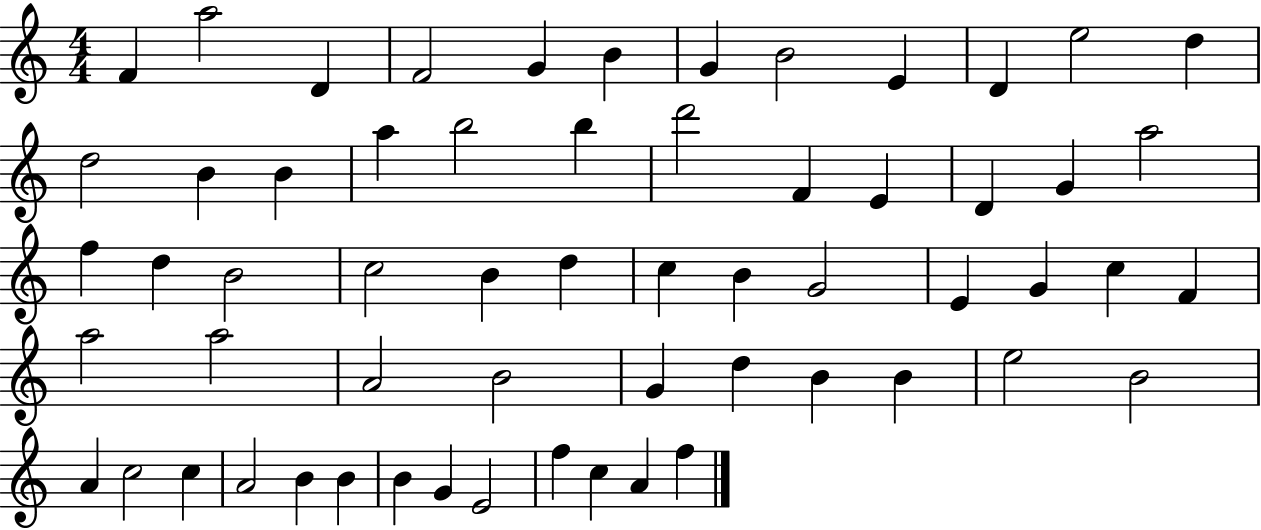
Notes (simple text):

F4/q A5/h D4/q F4/h G4/q B4/q G4/q B4/h E4/q D4/q E5/h D5/q D5/h B4/q B4/q A5/q B5/h B5/q D6/h F4/q E4/q D4/q G4/q A5/h F5/q D5/q B4/h C5/h B4/q D5/q C5/q B4/q G4/h E4/q G4/q C5/q F4/q A5/h A5/h A4/h B4/h G4/q D5/q B4/q B4/q E5/h B4/h A4/q C5/h C5/q A4/h B4/q B4/q B4/q G4/q E4/h F5/q C5/q A4/q F5/q